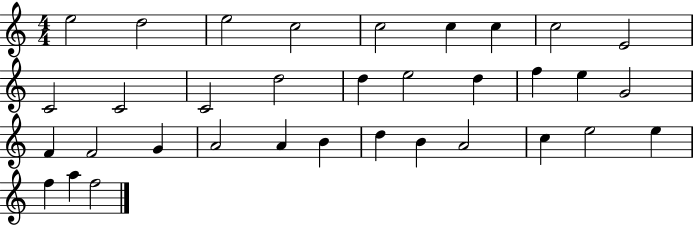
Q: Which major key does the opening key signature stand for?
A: C major